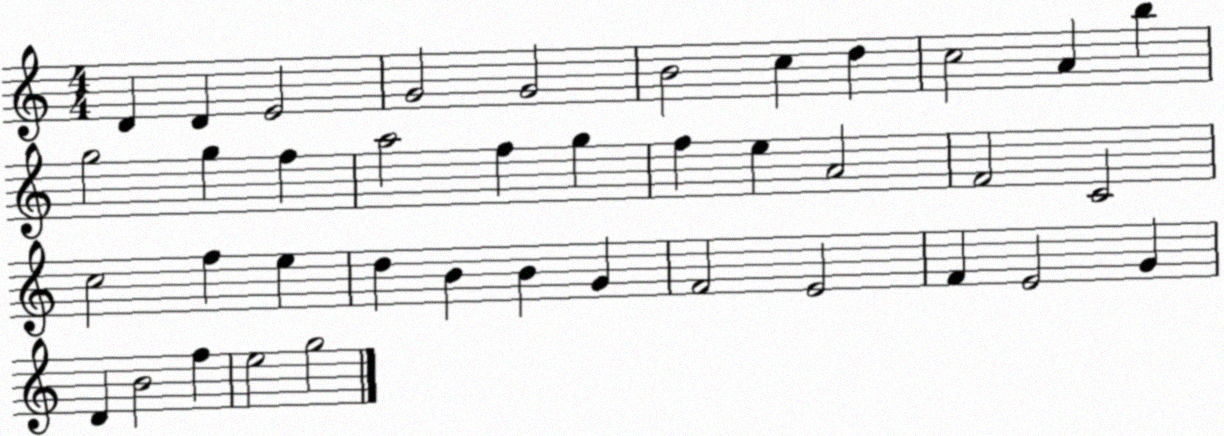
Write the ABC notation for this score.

X:1
T:
M:4/4
L:1/8
K:C
D2 D2 E4 | G4 G4 | B4 c2 d2 | c4 A2 b2 |
g4 g2 f2 | a4 f2 g2 | f2 e2 A4 | F4 C4 |
c4 f2 e2 | d2 B2 B2 G2 | F4 E4 | F2 E4 G2 |
D2 B4 f2 | e4 g4 |]